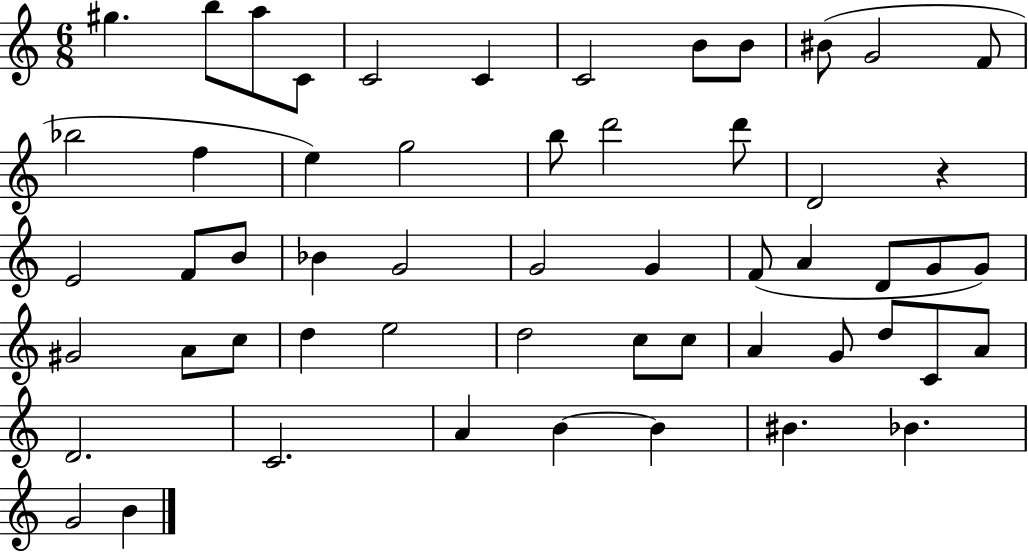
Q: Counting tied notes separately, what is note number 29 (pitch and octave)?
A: A4